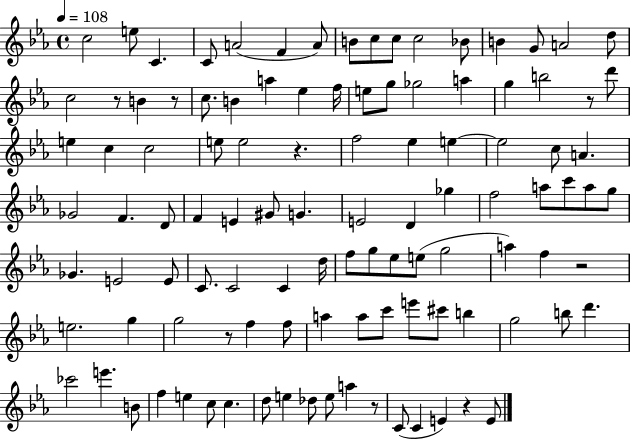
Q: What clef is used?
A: treble